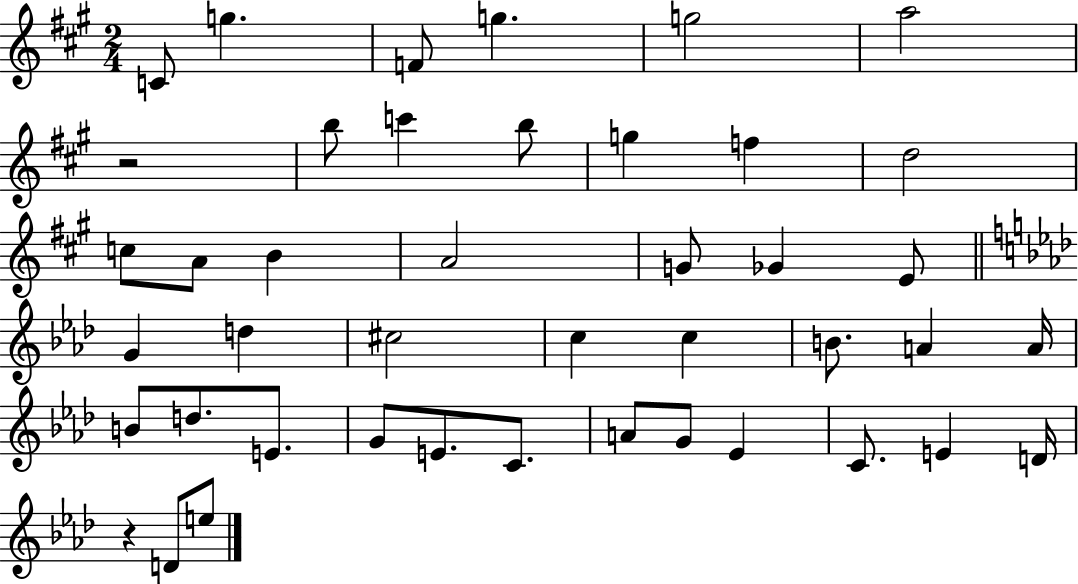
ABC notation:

X:1
T:
M:2/4
L:1/8
K:A
=C =g3 | =F =g3 | =g4 | a4 |
z4 | b =c'2 b | =g2 =f2 | d4 |
=c A B2 | A4 | =G _G2 E ||
K:Ab
G2 =d2 | ^c4 | c2 c2 | =B3/2 =A2 =A/2 |
=B =d3/2 =E3/2 | G =E3/2 C3/2 | =A G E2 | C3/2 =E2 =D/2 |
z2 =D =e |]